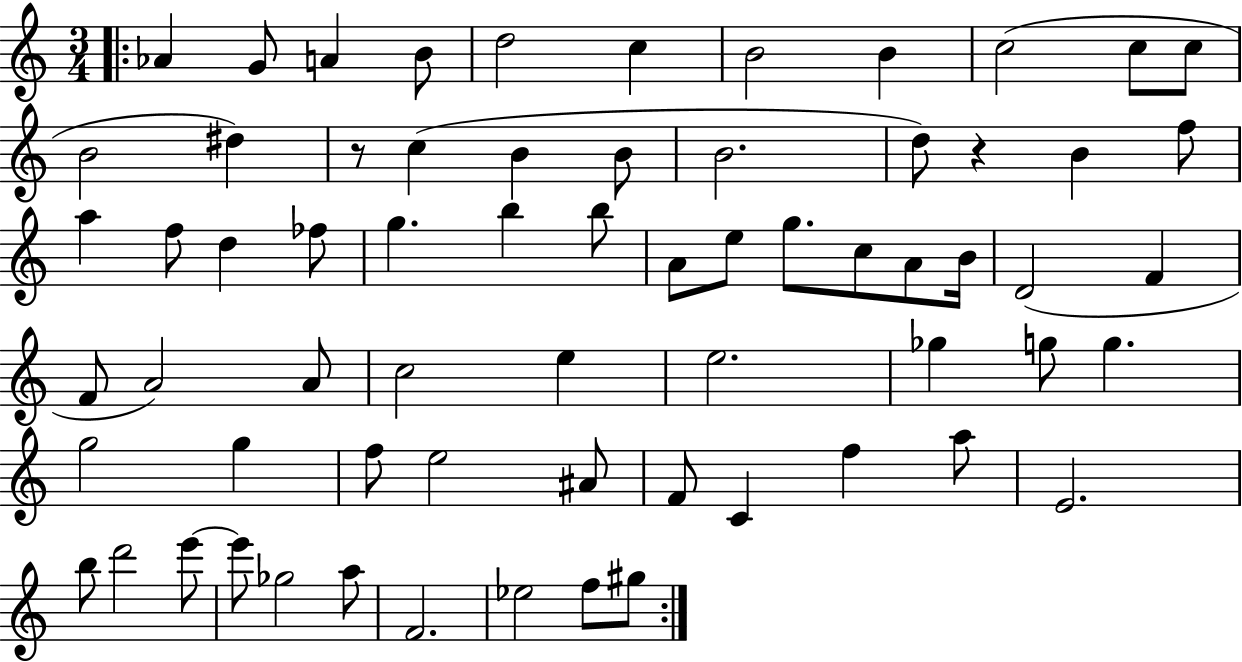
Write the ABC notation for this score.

X:1
T:
M:3/4
L:1/8
K:C
|: _A2 G =A2 B | d4 c2 | B4 B2 | (c4 c c |
B4 ^d2) | z (c2 B2 B | B6 | d) z2 B2 f |
a2 f d2 _f | g3 b2 b | A e g3/2 c A B/2 | (D4 F2 |
F A4) A | c4 e2 | e6 | _g2 =g =g3 |
g4 g2 | f e4 ^A | F C2 f2 a | E6 |
b d'4 e'- | e' _g4 a | F6 | _e4 f ^g :|